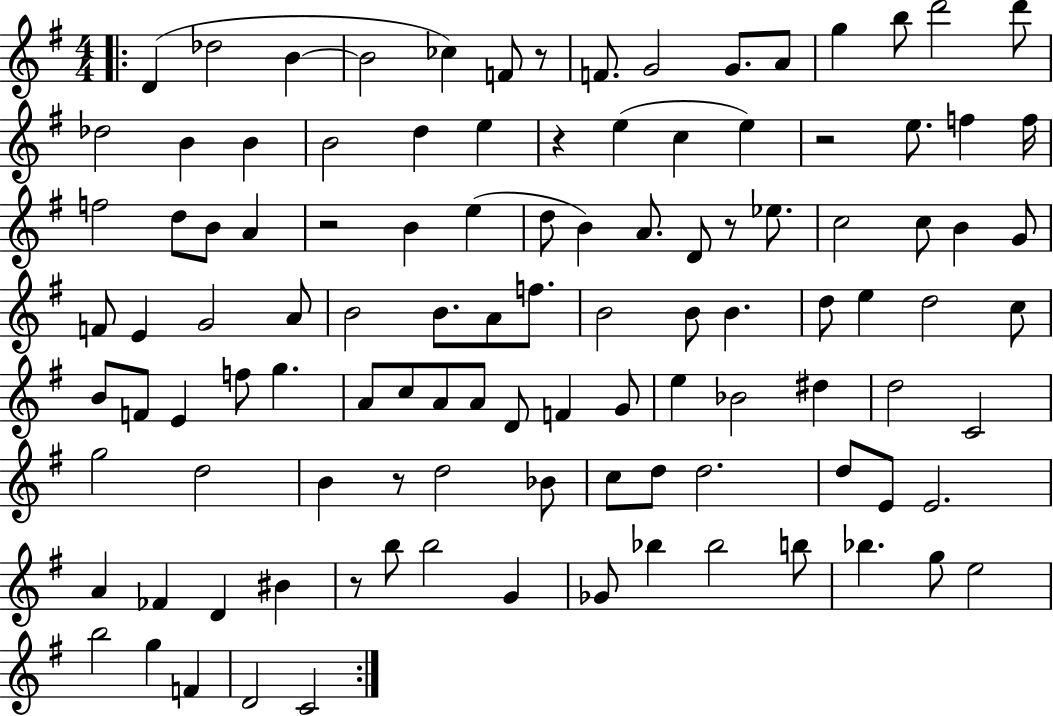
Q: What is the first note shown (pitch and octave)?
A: D4